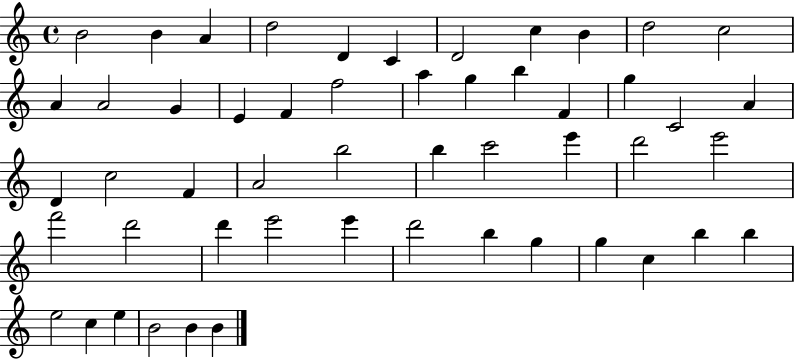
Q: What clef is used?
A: treble